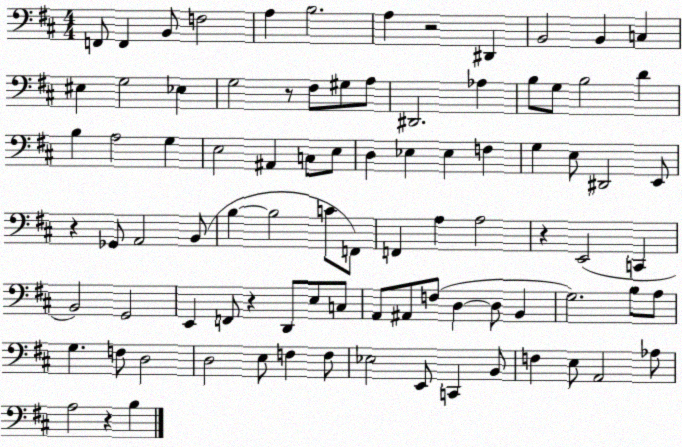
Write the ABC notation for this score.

X:1
T:
M:4/4
L:1/8
K:D clef=bass
=F,, =F,,2 B,, =F,4 | A,2 B,6 | A,2 z4 ^D,,2 | B,,4 B,,2 =C,2 |
^E,2 G,4 _E,2 | G,4 z F, ^G, A, | ^D,,6 _A,2 | B, G, B,4 D2 |
B,2 A,4 G,2 | E,4 ^A,,2 =C, E, | D,2 _E,2 _E,2 =F,2 | G,2 E, ^D,,4 E,, |
z2 _G,, A,,4 (B,, | B,2- B,4 =C =F,,) | =F,,2 A,2 A,4 | z2 (E,,4 =C,,2 |
B,,4) G,,4 | E,,2 =F,, z2 D,, E, =C, | A,, ^A,, (=F, D,2- D, B,,2 | G,6) B, A, |
G,3 =F, D,4 | D,4 E, =F,2 =F, | _E,4 =E,, =C,,2 B,, | =F,2 E, A,,4 _A, |
A,4 z2 B,2 |]